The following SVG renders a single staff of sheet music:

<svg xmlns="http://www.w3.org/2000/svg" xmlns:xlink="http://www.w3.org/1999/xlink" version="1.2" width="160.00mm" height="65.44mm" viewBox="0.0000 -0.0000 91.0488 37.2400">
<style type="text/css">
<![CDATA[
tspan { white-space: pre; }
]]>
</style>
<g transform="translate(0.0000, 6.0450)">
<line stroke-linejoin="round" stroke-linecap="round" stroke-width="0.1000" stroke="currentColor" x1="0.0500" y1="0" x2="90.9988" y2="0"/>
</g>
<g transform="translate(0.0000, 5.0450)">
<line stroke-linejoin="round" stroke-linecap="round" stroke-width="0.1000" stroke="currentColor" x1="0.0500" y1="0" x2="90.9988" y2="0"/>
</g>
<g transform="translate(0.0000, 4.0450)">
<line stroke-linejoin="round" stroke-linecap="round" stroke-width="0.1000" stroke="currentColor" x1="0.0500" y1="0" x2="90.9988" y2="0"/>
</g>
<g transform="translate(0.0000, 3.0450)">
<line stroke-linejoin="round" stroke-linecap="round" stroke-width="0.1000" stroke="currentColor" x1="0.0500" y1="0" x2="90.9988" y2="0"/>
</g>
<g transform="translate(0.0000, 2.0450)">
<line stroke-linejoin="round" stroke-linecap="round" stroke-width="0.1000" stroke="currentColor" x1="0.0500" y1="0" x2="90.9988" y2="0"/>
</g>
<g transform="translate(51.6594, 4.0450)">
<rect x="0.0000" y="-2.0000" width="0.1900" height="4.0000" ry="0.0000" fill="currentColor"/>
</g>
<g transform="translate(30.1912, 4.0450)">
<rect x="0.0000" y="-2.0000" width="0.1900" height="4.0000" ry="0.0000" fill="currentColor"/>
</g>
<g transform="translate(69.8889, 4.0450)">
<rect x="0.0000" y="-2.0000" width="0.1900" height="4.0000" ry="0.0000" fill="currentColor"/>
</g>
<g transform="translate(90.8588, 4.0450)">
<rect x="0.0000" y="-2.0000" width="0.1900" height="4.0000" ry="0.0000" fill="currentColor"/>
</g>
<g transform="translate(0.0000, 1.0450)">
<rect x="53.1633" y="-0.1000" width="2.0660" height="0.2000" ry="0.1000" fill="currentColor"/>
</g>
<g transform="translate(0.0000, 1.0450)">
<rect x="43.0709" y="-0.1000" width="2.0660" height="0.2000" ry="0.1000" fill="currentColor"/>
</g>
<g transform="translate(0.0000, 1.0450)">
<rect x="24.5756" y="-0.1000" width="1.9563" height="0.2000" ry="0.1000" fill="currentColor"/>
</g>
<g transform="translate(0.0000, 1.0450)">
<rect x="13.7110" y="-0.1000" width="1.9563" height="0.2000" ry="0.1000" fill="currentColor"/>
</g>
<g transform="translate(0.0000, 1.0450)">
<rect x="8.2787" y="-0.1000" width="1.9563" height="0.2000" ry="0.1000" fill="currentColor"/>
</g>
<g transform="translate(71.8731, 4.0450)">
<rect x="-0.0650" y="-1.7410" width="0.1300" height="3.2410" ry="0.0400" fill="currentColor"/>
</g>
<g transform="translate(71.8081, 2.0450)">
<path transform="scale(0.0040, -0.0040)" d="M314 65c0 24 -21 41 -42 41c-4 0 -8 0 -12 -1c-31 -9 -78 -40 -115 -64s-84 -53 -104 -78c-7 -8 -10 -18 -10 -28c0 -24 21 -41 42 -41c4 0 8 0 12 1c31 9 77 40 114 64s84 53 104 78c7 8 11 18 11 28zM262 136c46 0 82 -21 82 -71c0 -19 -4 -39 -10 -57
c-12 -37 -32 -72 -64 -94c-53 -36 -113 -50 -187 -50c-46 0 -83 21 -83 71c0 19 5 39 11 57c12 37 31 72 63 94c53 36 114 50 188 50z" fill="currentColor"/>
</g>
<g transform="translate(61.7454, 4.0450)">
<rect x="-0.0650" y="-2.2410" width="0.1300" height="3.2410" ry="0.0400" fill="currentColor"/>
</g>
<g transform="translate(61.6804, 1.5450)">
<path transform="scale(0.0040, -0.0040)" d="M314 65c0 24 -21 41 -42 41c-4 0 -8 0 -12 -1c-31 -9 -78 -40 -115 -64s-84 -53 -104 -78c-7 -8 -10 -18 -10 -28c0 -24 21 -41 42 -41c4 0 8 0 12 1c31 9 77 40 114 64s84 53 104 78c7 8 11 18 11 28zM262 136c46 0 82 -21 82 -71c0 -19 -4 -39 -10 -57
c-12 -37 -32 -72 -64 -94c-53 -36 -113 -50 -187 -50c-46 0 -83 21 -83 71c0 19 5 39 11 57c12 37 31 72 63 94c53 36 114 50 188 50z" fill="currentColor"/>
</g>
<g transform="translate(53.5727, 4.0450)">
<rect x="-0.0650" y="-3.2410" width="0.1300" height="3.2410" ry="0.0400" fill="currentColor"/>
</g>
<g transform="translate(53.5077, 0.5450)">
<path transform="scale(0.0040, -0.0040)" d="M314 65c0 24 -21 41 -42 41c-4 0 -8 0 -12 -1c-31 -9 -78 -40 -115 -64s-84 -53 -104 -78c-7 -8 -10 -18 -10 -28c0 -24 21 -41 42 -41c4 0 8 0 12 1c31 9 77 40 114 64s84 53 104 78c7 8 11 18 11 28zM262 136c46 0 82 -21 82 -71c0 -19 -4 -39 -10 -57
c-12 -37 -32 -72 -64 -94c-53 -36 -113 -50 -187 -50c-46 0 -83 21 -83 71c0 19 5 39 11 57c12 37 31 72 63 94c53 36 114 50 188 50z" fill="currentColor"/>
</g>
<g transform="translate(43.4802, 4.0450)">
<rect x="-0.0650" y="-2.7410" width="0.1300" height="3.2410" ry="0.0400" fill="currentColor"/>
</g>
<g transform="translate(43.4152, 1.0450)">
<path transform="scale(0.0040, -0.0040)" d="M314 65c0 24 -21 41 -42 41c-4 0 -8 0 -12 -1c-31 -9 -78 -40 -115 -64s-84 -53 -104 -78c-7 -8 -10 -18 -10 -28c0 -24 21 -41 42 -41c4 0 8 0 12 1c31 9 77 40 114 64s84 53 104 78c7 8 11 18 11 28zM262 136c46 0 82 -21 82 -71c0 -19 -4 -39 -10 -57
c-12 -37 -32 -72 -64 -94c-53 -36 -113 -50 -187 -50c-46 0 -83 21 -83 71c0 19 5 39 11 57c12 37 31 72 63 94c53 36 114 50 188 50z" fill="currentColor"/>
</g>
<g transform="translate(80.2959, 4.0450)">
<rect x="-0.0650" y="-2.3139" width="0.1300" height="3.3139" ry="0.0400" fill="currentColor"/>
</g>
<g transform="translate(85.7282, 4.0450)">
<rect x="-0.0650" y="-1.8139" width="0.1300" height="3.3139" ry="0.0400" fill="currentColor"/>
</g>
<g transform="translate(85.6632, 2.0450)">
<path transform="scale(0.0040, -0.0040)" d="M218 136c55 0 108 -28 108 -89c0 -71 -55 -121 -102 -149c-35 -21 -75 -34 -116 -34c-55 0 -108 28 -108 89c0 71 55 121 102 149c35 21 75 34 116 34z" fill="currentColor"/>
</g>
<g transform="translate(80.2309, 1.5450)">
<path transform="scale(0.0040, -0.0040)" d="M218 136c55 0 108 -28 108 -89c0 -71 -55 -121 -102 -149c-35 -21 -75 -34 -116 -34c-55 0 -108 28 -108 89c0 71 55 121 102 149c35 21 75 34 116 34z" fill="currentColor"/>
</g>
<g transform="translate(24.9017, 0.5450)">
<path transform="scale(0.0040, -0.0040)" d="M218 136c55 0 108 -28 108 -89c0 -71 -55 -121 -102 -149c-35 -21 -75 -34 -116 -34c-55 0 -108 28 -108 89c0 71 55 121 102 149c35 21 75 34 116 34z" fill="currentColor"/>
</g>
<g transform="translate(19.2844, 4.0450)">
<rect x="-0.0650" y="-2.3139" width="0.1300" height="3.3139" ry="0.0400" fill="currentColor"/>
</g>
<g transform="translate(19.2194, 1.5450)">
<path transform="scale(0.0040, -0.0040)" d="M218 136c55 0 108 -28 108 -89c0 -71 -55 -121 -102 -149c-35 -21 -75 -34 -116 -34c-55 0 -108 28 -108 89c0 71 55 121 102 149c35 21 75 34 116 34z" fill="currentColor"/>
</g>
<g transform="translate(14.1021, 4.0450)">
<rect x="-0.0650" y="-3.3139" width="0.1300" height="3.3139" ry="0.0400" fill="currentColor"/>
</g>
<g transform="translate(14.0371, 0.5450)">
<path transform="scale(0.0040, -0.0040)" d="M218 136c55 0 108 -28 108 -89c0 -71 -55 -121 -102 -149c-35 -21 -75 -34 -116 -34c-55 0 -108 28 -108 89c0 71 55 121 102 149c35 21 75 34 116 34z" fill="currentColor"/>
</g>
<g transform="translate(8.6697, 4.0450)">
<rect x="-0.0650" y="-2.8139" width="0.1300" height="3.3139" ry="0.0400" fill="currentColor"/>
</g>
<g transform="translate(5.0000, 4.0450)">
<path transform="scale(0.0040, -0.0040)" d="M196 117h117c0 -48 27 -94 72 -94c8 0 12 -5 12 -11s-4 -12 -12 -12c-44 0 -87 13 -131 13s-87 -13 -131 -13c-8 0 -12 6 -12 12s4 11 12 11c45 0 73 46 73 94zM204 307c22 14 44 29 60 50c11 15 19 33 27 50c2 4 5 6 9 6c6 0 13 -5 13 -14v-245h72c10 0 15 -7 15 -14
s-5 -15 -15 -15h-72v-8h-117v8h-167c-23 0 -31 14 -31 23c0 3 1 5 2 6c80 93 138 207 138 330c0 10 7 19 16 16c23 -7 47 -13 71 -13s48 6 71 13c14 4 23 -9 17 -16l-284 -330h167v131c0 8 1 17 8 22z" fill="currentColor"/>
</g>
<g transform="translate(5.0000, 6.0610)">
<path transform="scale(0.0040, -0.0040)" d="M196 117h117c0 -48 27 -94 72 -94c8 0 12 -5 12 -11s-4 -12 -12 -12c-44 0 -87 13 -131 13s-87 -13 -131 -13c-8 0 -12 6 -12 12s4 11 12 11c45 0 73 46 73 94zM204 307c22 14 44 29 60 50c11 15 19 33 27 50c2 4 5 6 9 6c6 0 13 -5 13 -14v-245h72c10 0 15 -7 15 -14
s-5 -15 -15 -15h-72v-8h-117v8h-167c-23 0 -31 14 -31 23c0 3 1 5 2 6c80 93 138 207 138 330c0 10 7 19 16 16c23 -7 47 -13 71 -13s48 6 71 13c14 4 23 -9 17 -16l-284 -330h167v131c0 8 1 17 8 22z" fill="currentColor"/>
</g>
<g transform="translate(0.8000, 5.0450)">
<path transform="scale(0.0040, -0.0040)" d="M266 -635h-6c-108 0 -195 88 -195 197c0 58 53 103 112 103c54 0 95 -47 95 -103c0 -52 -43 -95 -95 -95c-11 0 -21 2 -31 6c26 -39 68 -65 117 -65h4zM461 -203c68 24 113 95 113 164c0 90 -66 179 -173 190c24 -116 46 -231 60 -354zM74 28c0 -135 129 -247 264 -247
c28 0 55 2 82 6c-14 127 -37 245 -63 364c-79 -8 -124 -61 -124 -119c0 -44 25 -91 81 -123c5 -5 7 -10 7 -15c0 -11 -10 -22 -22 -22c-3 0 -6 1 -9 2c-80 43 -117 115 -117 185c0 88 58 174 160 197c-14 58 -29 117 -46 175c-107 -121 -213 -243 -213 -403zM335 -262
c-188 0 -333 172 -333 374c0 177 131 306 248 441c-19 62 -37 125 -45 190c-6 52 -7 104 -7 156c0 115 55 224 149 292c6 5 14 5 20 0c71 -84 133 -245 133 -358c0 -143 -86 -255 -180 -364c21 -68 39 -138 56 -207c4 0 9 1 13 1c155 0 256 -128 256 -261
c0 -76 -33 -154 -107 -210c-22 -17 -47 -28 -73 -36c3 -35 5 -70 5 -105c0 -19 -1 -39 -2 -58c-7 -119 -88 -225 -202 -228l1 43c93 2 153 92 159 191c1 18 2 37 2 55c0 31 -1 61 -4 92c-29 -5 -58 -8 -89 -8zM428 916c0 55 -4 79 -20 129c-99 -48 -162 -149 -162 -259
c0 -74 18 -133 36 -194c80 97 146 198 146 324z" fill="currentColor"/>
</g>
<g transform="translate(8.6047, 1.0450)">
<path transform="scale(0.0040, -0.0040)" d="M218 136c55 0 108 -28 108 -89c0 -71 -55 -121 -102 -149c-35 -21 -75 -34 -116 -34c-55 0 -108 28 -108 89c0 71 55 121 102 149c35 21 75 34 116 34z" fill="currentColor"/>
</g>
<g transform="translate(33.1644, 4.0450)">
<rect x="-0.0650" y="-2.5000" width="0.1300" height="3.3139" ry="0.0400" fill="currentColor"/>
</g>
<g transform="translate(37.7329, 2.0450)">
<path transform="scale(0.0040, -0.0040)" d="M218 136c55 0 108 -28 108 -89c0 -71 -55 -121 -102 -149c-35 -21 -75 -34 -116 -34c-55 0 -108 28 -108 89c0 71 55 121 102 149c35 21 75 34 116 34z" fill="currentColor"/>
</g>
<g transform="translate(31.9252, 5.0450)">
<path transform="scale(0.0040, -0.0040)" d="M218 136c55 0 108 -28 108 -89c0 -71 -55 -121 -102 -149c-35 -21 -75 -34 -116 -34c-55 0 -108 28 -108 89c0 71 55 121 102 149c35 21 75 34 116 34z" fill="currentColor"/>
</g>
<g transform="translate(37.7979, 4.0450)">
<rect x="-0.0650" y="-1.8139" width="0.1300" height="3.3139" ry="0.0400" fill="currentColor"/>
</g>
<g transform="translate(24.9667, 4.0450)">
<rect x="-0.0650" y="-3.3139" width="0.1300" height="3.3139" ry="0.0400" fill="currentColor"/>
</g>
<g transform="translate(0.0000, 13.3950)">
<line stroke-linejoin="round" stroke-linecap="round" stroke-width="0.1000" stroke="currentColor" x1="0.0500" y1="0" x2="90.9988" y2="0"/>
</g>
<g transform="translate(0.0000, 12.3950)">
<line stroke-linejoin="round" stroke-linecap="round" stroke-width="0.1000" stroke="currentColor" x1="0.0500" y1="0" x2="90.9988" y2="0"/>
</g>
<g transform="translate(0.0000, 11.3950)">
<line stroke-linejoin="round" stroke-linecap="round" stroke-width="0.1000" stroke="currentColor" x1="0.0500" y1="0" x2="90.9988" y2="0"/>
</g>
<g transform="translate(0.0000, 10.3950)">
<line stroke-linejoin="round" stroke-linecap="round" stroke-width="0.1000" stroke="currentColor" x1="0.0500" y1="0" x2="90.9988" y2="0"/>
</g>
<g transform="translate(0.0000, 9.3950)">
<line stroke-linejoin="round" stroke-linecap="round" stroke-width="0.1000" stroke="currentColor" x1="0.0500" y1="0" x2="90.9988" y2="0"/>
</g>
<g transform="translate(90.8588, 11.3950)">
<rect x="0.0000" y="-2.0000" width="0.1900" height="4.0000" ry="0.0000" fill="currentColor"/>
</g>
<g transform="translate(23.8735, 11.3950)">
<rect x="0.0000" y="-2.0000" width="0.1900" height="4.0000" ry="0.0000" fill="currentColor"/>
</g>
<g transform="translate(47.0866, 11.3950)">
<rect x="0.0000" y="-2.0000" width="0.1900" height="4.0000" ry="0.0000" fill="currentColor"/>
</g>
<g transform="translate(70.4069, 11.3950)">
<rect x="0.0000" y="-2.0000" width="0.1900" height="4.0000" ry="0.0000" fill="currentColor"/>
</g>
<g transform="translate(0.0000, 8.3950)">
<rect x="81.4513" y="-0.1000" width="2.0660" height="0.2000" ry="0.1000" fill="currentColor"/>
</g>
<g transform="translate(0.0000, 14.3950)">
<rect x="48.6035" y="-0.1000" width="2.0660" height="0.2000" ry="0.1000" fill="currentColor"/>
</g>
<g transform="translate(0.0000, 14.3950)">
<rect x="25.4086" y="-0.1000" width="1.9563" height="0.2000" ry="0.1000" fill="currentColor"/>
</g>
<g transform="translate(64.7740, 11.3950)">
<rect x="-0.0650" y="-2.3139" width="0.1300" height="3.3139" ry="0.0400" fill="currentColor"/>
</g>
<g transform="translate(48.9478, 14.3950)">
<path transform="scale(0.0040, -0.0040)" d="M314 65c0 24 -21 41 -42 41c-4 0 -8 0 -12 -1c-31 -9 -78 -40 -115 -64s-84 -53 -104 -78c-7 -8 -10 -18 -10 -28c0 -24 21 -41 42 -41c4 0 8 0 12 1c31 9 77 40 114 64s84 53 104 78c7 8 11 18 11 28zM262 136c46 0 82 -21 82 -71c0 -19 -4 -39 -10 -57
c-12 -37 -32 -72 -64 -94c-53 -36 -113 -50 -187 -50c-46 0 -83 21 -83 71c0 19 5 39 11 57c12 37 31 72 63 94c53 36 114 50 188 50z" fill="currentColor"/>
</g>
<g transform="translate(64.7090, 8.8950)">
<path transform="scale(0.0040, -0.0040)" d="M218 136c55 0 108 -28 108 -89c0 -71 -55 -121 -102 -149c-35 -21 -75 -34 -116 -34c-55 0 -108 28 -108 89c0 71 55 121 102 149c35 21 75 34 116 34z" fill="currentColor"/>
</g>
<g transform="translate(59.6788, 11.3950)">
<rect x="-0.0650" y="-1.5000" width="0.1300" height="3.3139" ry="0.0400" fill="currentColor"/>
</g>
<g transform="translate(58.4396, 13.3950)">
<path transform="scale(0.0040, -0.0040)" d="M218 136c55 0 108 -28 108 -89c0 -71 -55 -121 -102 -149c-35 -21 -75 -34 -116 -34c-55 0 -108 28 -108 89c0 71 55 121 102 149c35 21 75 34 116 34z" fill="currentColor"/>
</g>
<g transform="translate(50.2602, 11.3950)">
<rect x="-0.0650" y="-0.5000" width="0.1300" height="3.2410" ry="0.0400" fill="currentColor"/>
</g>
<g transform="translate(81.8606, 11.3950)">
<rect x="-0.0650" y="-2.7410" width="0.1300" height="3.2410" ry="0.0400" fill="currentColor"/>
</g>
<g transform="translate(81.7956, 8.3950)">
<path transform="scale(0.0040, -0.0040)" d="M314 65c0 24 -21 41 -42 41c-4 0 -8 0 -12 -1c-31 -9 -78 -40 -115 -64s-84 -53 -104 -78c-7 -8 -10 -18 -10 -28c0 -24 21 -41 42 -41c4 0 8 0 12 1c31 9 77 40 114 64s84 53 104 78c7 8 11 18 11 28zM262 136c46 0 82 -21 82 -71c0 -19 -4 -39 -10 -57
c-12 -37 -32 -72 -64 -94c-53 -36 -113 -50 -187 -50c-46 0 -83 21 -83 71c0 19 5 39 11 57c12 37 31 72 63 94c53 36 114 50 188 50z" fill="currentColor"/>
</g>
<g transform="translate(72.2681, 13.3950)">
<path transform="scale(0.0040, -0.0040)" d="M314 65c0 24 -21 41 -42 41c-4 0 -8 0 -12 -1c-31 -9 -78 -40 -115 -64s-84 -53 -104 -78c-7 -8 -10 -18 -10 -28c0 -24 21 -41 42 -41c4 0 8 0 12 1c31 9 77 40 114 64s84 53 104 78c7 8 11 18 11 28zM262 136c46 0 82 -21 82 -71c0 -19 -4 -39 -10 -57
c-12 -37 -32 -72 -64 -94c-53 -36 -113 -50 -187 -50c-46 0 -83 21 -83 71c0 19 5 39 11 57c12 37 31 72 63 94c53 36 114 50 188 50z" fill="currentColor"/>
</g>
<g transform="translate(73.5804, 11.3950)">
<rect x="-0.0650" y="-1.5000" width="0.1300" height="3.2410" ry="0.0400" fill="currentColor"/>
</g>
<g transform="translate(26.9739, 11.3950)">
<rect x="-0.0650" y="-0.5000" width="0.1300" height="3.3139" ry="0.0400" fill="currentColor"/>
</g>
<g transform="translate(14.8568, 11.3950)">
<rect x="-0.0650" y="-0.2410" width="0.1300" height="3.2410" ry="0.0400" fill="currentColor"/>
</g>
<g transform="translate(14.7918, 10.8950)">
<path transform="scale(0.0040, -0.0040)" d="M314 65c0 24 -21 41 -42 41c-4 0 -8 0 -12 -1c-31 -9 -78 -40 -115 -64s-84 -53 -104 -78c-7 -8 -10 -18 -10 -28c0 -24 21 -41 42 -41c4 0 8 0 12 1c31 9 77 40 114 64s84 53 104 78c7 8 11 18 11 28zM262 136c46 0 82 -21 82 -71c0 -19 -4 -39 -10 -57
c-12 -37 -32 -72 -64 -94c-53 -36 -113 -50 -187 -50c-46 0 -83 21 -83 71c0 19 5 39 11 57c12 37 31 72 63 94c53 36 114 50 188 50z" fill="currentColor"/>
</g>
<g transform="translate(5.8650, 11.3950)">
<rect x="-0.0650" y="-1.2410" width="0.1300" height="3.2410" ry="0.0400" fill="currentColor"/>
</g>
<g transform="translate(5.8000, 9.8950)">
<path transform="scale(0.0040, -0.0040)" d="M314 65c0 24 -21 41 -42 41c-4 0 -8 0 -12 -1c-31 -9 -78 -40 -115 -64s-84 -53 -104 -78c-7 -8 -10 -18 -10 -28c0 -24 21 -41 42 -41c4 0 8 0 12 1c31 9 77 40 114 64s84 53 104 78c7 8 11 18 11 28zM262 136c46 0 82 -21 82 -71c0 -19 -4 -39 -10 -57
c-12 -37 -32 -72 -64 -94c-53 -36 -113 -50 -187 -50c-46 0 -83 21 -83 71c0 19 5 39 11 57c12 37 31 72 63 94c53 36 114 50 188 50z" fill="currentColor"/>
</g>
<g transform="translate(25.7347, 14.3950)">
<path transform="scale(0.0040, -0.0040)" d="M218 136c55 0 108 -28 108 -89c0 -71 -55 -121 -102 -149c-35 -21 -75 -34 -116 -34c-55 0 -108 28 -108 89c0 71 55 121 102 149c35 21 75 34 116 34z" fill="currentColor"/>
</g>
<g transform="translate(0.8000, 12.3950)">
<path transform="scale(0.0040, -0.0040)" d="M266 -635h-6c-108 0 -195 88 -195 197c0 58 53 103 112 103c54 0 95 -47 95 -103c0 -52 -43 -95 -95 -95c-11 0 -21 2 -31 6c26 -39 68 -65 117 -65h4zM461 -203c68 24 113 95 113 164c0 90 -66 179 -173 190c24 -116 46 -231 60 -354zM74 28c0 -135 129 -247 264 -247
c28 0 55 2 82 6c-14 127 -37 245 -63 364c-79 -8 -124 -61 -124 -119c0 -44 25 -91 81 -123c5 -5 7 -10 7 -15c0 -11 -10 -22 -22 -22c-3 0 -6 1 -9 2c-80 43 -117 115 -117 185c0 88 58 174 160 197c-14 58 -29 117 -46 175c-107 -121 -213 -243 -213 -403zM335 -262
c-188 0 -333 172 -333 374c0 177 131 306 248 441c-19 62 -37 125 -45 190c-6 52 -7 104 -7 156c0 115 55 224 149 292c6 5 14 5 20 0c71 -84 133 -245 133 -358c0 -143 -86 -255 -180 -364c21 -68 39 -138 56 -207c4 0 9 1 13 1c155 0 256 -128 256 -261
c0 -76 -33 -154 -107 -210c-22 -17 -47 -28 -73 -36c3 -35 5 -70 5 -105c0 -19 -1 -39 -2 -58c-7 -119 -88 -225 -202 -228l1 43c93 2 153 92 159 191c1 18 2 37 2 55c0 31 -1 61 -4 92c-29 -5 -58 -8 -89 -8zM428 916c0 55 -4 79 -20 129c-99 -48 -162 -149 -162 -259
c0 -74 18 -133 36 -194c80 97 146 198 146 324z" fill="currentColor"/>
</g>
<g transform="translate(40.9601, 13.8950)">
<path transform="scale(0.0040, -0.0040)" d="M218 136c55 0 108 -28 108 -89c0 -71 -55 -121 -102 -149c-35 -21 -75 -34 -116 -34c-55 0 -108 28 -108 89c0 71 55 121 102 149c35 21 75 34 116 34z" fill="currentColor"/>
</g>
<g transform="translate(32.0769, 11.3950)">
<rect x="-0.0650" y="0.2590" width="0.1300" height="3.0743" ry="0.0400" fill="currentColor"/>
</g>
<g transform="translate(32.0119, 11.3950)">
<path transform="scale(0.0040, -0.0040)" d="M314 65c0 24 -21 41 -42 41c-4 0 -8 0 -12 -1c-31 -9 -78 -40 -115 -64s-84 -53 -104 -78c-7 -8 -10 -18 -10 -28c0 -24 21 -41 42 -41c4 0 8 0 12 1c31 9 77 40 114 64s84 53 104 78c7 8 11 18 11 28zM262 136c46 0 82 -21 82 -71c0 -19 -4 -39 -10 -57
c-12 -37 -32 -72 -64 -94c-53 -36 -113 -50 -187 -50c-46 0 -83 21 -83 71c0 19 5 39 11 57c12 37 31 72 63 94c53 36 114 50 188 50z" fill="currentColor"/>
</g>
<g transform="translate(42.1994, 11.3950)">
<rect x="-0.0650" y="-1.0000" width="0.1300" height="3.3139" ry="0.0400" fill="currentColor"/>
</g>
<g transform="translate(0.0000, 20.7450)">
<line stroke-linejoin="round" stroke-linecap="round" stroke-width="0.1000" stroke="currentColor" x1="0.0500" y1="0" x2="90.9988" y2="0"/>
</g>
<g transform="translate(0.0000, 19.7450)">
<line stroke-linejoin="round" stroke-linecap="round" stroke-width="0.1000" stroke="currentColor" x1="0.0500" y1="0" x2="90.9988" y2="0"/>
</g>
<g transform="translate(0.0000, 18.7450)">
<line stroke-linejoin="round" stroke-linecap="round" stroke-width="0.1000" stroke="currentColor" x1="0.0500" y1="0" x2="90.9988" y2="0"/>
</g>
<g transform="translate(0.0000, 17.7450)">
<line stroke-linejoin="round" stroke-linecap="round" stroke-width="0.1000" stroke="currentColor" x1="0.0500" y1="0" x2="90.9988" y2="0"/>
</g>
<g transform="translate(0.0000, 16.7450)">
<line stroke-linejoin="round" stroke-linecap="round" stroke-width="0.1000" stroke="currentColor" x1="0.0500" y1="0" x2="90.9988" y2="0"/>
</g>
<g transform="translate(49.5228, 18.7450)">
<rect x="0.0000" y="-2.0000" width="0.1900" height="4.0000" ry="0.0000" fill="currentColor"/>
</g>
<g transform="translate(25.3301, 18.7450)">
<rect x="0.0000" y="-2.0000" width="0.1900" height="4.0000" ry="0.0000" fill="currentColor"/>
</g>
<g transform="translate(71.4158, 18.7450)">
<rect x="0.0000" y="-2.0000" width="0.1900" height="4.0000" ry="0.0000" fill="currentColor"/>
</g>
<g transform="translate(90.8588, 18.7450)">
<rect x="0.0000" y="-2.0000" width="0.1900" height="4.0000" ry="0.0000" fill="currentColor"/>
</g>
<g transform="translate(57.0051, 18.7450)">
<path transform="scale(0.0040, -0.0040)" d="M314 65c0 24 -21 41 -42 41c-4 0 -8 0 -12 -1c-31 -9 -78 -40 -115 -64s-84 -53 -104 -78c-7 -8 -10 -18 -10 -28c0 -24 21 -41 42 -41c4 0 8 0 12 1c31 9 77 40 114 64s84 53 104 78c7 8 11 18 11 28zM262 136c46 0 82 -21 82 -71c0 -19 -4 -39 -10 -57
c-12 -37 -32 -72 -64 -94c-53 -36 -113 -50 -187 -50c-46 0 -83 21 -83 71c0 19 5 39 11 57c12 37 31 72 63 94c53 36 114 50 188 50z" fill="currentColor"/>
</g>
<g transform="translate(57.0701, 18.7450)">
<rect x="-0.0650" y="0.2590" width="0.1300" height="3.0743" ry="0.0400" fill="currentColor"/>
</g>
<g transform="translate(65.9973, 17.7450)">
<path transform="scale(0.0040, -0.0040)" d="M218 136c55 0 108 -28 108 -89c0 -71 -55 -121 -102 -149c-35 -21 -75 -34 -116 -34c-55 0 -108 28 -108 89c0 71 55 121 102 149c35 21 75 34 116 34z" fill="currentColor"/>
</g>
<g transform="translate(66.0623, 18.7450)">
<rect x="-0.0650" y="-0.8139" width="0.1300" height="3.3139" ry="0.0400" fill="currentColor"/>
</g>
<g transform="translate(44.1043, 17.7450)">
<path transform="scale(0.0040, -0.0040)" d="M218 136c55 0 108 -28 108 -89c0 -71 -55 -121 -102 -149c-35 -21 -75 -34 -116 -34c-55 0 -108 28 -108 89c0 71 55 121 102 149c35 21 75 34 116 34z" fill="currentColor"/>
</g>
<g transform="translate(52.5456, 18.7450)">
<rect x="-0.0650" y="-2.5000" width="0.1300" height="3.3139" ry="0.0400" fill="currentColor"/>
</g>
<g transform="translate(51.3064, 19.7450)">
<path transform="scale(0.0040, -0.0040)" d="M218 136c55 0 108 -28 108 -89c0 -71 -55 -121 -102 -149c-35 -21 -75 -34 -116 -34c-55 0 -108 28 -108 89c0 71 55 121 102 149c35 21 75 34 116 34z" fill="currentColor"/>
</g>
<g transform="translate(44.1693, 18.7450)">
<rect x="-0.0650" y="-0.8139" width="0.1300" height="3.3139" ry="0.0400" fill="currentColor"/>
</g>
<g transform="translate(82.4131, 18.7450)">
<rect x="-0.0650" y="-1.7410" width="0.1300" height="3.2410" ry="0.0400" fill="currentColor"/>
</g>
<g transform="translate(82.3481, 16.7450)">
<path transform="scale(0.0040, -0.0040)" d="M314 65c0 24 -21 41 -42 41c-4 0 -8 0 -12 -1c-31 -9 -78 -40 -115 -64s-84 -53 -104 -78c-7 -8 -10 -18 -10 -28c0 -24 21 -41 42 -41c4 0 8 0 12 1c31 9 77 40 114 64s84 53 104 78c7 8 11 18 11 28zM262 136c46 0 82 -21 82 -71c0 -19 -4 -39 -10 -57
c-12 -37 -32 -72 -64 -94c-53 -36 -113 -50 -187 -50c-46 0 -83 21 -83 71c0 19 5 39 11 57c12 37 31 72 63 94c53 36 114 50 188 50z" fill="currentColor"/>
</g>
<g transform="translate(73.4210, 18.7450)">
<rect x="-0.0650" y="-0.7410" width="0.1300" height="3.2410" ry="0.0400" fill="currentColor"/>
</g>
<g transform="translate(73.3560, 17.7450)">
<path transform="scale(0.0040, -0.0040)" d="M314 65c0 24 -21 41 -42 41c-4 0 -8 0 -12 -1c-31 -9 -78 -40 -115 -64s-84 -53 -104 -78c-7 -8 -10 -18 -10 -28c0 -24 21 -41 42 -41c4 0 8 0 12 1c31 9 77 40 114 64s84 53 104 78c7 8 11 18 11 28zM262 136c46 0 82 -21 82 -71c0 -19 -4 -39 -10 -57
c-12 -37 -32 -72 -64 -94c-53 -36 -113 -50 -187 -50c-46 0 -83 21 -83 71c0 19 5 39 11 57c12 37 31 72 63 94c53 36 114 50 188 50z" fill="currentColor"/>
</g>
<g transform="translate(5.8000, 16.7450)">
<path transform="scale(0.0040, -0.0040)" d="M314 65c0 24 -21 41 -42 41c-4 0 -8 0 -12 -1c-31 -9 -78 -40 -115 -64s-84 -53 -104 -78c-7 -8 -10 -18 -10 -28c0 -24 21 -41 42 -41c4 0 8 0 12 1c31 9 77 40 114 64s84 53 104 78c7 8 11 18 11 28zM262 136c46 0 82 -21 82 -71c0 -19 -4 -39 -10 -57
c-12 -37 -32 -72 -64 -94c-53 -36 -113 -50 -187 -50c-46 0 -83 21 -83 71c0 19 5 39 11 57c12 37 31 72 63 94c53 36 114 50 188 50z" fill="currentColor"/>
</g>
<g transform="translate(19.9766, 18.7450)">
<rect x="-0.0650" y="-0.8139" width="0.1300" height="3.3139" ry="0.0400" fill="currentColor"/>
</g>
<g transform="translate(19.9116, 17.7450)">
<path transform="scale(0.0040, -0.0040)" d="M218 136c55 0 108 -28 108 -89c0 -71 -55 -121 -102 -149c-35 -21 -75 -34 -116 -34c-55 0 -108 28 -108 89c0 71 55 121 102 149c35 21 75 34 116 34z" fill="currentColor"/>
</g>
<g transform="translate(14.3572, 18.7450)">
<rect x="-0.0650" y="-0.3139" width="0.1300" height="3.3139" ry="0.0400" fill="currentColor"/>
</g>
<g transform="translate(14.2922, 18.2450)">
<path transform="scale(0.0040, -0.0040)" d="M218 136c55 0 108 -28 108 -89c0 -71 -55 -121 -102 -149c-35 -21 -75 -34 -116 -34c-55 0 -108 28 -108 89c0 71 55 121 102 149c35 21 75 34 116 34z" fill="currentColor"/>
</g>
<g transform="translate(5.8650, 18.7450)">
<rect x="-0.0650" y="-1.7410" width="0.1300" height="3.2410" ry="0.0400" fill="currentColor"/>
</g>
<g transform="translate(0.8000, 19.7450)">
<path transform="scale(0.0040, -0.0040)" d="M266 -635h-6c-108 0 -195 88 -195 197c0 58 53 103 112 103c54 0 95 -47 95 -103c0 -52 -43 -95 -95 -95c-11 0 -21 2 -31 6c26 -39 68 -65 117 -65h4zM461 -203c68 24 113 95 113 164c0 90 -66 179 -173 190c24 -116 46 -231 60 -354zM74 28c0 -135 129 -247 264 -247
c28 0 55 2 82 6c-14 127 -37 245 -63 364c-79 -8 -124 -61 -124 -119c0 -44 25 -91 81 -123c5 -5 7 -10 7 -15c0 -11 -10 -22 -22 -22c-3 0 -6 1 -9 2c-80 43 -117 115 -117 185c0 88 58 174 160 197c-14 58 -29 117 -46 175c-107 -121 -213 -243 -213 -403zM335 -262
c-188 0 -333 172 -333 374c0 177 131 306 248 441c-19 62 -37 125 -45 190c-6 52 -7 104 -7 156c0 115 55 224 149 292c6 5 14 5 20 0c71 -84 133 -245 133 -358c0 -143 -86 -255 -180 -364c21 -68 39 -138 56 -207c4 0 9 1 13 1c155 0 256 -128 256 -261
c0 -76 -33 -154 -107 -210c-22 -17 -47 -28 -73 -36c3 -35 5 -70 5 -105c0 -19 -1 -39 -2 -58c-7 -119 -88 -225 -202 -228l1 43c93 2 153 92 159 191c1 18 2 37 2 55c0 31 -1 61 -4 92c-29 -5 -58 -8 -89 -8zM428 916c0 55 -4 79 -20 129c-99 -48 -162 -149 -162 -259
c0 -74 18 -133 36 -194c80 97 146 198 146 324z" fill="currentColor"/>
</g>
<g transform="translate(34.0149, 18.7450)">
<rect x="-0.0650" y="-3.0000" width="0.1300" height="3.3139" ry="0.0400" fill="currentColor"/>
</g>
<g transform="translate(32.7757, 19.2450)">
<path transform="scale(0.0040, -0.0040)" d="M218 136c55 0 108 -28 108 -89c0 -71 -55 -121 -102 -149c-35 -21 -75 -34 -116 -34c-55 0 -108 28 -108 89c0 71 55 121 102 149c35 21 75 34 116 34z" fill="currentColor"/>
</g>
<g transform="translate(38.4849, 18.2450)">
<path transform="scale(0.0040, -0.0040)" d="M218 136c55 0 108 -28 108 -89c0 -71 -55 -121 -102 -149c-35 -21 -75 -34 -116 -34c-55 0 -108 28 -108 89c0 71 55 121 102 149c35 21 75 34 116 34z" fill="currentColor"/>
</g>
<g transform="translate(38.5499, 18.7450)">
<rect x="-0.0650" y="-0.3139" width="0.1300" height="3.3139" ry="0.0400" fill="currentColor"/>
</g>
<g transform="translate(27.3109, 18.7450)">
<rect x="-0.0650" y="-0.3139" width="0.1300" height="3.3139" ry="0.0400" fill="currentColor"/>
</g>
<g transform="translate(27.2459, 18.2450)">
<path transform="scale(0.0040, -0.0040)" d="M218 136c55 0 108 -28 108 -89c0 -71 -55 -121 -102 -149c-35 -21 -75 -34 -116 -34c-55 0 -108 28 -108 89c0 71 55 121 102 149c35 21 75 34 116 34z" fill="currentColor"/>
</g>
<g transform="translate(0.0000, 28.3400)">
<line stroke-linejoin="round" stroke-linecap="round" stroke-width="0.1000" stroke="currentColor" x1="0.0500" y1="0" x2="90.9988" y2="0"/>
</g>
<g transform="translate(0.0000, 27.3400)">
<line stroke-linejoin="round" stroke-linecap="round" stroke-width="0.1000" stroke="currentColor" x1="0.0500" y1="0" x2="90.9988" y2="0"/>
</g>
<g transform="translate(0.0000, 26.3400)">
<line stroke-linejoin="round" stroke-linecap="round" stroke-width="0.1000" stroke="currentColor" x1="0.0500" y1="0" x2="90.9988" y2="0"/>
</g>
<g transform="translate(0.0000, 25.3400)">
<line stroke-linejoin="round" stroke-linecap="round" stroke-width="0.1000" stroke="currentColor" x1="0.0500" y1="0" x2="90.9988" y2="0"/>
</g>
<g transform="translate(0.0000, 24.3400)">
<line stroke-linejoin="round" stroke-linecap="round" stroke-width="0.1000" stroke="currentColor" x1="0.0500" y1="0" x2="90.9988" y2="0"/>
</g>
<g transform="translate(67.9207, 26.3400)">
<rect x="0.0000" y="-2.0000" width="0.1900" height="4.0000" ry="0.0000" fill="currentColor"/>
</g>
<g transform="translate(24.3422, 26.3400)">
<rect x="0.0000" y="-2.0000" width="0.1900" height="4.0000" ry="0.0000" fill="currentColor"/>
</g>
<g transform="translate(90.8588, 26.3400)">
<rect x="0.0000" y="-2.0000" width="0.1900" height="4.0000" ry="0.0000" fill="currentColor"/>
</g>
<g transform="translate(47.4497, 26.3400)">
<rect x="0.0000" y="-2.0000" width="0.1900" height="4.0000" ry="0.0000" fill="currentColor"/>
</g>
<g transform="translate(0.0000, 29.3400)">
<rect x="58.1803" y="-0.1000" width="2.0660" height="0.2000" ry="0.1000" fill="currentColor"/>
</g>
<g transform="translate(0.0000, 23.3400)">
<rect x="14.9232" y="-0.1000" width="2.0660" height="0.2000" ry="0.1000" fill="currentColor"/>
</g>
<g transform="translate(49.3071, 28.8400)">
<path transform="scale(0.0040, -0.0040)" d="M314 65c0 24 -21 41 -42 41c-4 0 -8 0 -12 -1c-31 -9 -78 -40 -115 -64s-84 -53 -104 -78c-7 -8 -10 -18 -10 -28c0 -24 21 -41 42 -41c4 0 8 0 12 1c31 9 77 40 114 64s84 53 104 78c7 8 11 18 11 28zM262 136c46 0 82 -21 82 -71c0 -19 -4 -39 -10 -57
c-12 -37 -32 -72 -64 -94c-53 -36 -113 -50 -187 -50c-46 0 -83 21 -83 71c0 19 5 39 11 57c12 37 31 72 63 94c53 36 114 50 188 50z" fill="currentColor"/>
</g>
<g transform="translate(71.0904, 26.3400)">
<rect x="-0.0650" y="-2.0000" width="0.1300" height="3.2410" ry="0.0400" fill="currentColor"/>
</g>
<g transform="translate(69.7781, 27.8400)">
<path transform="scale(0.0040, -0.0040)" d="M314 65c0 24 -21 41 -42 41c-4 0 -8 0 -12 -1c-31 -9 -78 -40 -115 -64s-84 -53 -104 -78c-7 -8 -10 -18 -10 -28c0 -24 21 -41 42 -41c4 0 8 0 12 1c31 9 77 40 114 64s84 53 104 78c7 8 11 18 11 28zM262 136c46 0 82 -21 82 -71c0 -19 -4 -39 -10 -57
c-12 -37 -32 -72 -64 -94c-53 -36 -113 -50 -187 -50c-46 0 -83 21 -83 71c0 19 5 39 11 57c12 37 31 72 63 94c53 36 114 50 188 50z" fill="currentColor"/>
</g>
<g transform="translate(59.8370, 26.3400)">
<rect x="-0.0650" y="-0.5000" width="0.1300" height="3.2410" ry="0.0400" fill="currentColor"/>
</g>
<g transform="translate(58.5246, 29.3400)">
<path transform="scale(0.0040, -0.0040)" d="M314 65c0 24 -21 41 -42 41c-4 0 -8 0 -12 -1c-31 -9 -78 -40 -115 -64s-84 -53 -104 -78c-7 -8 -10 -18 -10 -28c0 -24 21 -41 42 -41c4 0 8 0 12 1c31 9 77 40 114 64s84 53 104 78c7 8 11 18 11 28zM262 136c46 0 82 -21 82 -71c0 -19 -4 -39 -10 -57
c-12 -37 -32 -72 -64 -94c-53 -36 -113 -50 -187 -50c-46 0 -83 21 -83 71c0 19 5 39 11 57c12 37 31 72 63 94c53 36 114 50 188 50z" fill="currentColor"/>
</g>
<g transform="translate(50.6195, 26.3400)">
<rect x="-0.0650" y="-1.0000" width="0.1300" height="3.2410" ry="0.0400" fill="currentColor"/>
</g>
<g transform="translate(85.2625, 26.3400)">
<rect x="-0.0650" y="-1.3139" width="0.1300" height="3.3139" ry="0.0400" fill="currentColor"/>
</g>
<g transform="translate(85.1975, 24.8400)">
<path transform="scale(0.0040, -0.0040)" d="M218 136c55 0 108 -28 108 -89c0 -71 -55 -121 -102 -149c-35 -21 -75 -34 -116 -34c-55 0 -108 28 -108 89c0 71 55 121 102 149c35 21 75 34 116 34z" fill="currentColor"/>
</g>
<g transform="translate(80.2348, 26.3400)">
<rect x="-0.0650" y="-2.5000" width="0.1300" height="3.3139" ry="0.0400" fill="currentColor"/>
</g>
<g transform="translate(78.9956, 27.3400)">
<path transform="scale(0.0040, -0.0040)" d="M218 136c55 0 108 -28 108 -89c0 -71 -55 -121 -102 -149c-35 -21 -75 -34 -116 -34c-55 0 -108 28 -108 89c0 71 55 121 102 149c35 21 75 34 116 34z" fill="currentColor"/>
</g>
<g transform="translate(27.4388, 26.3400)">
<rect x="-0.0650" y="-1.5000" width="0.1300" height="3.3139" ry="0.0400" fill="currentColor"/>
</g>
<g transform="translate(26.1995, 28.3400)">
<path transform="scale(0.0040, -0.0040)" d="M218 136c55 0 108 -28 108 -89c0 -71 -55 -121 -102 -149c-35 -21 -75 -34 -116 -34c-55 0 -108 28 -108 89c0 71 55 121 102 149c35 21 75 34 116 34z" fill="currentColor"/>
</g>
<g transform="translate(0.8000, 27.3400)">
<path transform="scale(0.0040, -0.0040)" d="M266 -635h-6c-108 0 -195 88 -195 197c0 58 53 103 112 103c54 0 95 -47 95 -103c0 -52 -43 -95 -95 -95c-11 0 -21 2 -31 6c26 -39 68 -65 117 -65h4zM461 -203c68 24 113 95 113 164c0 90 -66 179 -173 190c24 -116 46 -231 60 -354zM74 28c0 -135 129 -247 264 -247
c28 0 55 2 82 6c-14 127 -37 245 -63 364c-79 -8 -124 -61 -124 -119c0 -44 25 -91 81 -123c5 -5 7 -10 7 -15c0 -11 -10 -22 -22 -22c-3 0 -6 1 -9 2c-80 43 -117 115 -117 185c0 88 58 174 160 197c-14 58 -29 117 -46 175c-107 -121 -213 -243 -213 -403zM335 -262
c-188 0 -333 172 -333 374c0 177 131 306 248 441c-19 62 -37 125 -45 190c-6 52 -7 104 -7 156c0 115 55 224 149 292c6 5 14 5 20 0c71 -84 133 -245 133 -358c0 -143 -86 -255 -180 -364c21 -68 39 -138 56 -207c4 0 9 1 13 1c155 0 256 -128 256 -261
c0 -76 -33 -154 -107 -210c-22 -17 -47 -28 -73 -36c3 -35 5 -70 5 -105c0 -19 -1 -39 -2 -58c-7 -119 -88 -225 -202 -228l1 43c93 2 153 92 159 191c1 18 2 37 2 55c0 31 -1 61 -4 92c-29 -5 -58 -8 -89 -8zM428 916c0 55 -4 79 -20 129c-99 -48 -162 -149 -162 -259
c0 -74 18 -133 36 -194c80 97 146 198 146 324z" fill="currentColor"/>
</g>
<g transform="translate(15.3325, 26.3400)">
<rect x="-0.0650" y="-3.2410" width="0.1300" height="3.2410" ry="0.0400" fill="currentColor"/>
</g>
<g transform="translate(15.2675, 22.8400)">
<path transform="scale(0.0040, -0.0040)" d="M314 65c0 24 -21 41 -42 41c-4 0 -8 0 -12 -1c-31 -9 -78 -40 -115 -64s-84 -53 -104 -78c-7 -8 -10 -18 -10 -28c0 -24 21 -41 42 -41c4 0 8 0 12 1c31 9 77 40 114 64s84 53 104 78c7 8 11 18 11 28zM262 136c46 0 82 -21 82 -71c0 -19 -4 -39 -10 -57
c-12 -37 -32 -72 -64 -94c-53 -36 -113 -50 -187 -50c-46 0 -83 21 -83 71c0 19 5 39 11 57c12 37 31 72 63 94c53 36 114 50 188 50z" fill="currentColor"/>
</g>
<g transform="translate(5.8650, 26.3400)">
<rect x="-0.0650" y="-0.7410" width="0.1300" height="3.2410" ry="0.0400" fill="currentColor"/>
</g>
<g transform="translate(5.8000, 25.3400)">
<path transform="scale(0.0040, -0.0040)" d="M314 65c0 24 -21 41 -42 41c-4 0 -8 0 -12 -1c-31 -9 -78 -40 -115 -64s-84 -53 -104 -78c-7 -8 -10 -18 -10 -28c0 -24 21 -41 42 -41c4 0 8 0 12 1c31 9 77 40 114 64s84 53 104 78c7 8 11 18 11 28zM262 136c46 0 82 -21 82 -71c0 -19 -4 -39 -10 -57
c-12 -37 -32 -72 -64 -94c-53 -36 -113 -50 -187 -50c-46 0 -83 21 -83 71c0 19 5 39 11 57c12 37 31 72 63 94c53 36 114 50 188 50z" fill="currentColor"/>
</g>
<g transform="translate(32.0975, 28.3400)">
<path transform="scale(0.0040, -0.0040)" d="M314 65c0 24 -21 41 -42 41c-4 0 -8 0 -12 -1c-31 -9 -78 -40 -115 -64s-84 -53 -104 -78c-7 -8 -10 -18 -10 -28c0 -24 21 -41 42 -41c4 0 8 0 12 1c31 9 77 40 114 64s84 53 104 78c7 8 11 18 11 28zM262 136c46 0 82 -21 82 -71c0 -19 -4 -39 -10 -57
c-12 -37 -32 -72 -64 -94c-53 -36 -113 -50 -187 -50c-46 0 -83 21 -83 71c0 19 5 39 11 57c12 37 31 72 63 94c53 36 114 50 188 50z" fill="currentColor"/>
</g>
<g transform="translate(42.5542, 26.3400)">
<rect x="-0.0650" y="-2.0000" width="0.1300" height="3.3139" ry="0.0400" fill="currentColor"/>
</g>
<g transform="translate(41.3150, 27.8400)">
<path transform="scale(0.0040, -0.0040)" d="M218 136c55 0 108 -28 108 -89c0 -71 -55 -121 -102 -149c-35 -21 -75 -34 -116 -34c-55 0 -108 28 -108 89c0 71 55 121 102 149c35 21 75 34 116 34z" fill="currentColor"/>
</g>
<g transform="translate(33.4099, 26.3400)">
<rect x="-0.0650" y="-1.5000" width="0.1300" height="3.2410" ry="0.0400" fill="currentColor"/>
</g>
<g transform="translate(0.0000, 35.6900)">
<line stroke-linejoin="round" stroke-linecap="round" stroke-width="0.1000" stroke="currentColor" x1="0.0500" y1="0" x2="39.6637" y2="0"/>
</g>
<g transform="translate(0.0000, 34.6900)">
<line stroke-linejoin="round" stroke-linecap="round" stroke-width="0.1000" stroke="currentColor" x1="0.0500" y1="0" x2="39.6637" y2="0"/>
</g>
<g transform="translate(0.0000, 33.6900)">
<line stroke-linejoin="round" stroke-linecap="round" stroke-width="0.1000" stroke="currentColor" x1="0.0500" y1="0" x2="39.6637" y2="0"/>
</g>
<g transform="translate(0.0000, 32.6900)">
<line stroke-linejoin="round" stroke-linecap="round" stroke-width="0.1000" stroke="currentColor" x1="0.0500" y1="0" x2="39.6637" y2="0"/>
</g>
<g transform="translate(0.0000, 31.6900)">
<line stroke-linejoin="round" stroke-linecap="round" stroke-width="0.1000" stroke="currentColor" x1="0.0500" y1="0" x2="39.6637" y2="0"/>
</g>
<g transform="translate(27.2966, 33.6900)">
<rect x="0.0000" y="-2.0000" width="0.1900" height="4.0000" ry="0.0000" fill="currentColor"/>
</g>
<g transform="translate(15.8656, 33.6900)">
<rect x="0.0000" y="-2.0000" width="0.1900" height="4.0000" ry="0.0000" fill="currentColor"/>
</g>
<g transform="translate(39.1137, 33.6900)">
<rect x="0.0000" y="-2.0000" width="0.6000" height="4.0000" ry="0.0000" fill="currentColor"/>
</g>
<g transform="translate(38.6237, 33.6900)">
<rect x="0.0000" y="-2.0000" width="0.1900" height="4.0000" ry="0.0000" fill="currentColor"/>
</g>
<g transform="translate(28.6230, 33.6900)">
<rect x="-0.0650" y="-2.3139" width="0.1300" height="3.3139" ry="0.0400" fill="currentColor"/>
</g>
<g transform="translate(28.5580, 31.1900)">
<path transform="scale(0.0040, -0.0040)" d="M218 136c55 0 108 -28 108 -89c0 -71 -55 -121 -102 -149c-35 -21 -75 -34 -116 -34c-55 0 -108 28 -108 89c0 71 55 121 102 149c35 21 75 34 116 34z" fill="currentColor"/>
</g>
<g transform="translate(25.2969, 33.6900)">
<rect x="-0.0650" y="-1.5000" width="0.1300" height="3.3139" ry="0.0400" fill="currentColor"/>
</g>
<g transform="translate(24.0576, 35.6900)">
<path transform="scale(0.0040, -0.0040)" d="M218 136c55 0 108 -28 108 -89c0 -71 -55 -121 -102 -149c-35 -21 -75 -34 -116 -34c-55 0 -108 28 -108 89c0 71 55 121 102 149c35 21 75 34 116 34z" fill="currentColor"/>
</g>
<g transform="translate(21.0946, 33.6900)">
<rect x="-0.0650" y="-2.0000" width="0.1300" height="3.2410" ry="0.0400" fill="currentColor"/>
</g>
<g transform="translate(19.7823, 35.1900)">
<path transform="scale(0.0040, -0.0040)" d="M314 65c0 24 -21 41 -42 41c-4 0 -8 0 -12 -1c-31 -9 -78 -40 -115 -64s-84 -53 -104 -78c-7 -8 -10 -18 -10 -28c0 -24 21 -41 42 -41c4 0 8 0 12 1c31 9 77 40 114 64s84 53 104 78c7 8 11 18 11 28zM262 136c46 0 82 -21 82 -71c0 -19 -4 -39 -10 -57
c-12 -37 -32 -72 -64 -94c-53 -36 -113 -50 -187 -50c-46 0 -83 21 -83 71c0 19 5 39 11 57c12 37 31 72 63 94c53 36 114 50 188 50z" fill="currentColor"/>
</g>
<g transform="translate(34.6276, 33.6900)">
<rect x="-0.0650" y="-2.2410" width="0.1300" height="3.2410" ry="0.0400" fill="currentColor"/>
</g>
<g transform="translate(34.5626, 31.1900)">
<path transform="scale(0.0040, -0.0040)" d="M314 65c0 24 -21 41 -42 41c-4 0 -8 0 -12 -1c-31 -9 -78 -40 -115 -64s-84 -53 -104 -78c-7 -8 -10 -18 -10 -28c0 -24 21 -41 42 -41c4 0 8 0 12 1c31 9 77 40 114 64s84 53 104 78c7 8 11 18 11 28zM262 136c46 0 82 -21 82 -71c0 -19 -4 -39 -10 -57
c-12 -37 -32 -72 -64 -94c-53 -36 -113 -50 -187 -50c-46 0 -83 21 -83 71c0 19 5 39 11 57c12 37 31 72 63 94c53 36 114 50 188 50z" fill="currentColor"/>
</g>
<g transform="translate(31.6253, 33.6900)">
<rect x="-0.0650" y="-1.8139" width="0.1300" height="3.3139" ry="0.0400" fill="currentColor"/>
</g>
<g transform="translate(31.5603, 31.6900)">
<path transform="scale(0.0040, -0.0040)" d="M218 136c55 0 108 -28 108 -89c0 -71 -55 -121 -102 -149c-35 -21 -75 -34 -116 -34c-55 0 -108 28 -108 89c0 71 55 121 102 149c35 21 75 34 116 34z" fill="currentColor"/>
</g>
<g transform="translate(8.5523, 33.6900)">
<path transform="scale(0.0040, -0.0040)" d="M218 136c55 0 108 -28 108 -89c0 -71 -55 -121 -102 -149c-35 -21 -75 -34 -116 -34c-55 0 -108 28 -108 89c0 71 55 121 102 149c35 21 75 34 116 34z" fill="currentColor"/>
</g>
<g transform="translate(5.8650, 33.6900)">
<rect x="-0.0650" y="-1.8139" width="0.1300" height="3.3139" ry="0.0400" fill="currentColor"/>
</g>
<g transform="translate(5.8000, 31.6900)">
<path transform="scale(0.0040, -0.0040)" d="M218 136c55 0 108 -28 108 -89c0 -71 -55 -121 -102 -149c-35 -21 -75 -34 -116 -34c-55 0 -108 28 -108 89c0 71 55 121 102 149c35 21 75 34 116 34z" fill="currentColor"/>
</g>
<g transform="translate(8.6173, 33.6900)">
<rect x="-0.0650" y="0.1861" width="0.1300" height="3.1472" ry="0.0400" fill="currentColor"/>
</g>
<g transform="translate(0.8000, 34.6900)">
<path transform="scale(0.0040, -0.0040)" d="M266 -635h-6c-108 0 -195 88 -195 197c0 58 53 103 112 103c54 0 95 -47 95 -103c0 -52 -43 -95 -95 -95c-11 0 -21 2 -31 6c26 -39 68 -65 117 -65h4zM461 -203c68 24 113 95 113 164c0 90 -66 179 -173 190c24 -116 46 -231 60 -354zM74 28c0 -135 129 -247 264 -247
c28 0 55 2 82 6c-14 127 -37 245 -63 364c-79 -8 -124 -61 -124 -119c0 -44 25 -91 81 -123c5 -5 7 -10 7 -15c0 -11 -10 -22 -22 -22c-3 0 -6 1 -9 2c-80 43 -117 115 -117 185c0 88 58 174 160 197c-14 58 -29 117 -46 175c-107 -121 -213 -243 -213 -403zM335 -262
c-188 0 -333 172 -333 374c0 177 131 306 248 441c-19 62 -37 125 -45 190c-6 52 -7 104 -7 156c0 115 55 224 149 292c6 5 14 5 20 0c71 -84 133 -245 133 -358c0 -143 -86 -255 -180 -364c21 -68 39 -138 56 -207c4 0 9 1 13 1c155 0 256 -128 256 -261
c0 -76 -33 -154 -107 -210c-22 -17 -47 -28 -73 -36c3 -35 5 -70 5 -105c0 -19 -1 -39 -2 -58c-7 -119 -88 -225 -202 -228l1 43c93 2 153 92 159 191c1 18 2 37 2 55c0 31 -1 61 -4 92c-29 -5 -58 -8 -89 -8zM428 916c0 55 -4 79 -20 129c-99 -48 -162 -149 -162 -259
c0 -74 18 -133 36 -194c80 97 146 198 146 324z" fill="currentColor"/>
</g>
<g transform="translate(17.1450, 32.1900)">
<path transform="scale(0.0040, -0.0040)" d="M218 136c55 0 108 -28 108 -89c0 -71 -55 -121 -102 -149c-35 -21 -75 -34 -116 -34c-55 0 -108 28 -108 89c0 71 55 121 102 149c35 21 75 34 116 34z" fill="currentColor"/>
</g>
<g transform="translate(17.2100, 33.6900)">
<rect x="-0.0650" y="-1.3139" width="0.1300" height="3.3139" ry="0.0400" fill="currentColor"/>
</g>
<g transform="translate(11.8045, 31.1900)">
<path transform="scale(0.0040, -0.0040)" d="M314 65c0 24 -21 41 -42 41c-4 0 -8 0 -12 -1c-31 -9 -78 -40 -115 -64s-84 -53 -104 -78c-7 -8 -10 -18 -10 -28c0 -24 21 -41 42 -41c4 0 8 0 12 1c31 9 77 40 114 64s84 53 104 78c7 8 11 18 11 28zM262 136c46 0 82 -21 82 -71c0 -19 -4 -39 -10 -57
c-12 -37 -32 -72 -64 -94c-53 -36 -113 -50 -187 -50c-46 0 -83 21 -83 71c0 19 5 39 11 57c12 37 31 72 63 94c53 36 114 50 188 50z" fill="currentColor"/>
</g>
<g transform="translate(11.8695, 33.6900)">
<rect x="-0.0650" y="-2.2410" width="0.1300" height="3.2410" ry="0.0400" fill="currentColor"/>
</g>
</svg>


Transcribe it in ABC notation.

X:1
T:
M:4/4
L:1/8
K:C
a2 b2 g2 b2 | G2 f2 a4 | b4 g4 | f4 g2 f2 |
e4 c4 | C2 B4 D2 | C4 E2 g2 | E4 a4 |
f4 c2 d2 | c2 A2 c2 d2 | G2 B4 d2 | d4 f4 |
d4 b4 | E2 E4 F2 | D4 C4 | F4 G2 e2 |
f2 B2 g4 | e2 F4 E2 | g2 f2 g4 |]